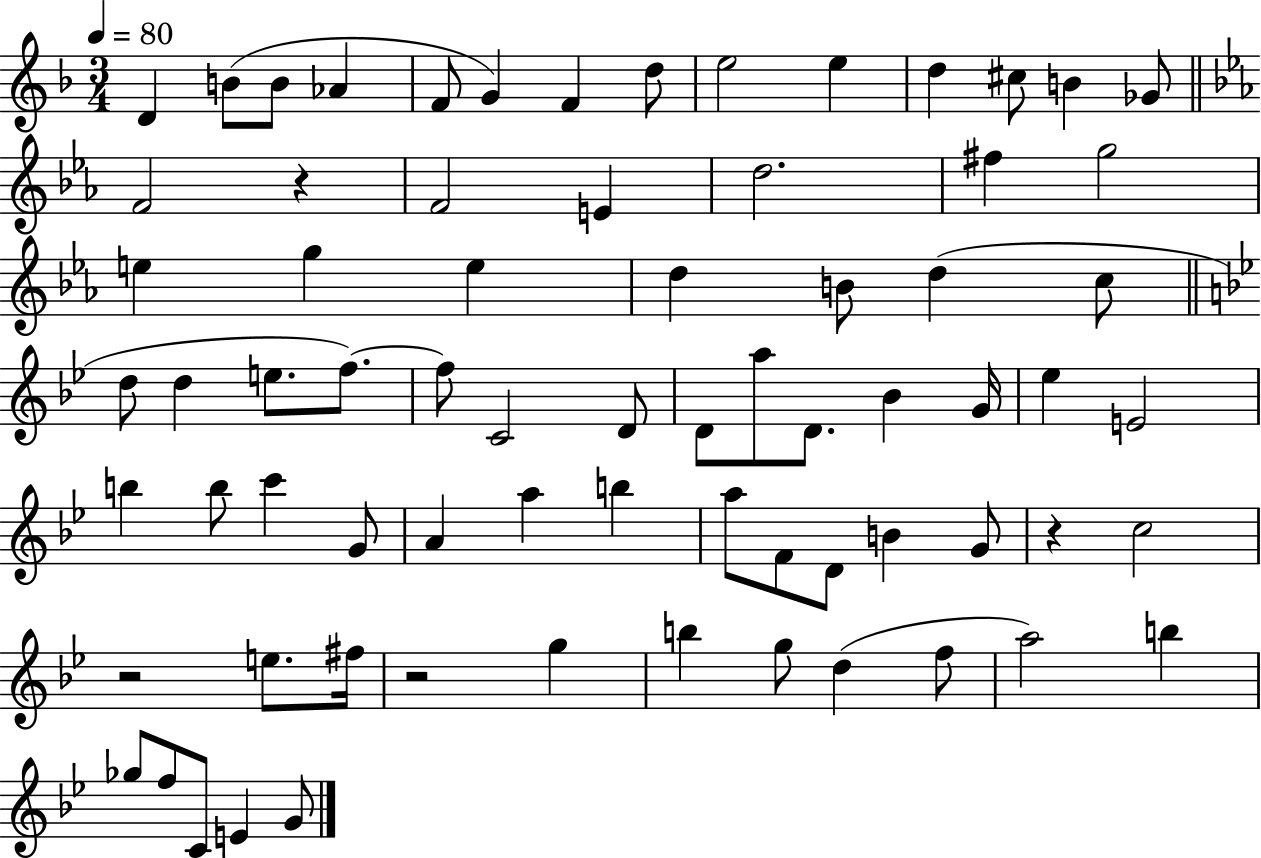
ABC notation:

X:1
T:
M:3/4
L:1/8
Q:1/4=80
K:F
D2 (=B =B _A2 | F G2) F2 d | e4 e2 | d2 ^c =B2 _G ||
K:Eb
F4 z2 | F4 =E2 | d6 | ^f2 g4 |
=e2 g2 =e2 | d2 =B (d2 c ||
K:Gm
d d2 =e3/2 f3/2-) | f C4 D | D a D3/2 B2 G/2 | e2 =E4 |
=b2 =b c'2 G | A2 a2 =b2 | a F D =B2 G | z2 c4 |
z4 =e3/2 ^f/2 | z4 g2 | =b2 g (d2 f | a4) =b2 |
_g f C =E2 =G |]